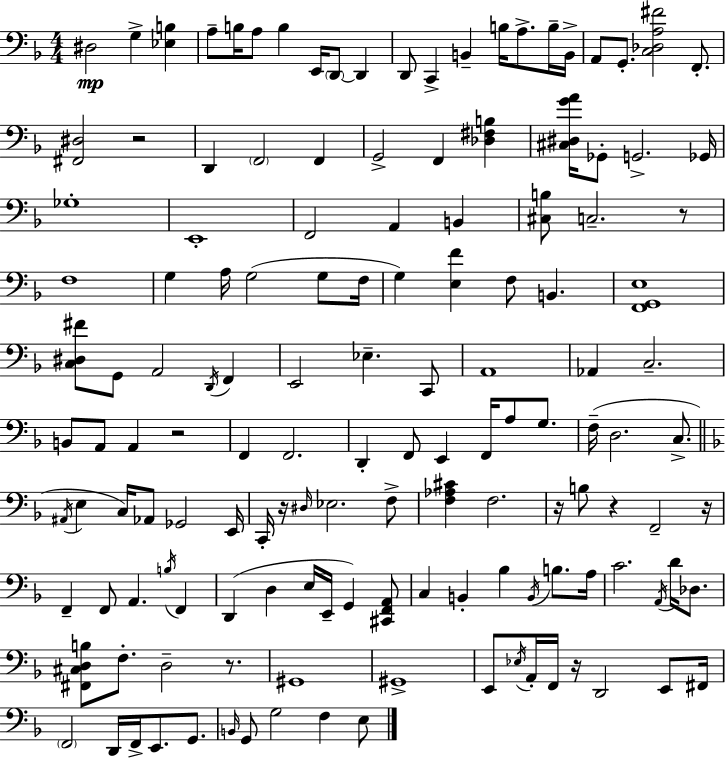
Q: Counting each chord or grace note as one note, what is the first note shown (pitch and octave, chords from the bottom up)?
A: D#3